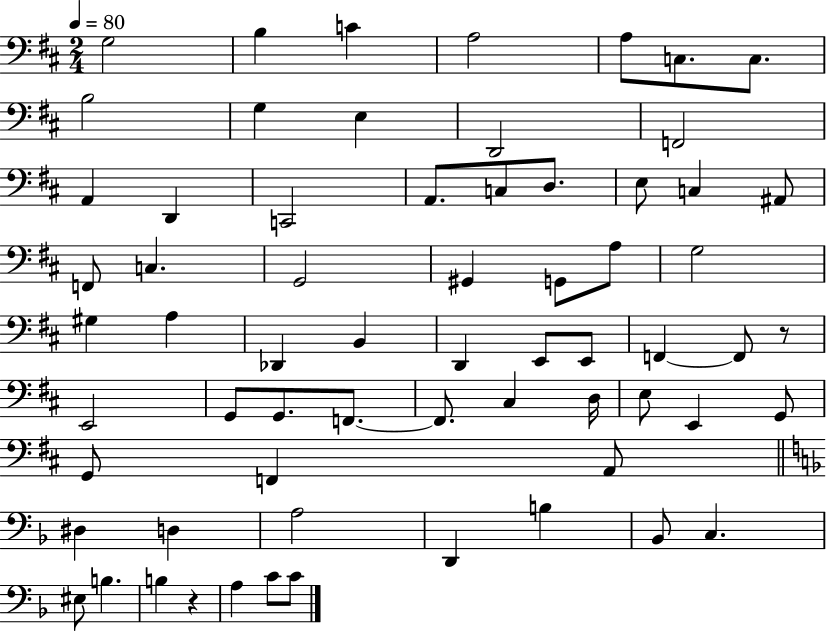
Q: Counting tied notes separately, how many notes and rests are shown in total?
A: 65